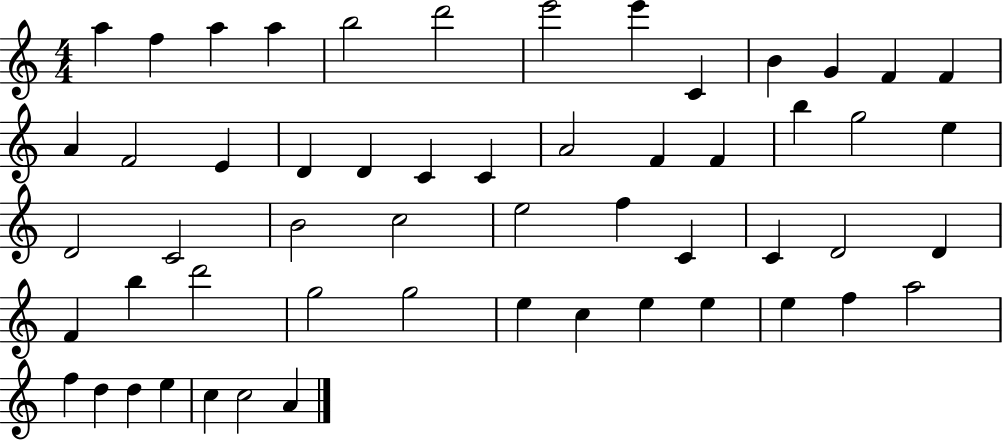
{
  \clef treble
  \numericTimeSignature
  \time 4/4
  \key c \major
  a''4 f''4 a''4 a''4 | b''2 d'''2 | e'''2 e'''4 c'4 | b'4 g'4 f'4 f'4 | \break a'4 f'2 e'4 | d'4 d'4 c'4 c'4 | a'2 f'4 f'4 | b''4 g''2 e''4 | \break d'2 c'2 | b'2 c''2 | e''2 f''4 c'4 | c'4 d'2 d'4 | \break f'4 b''4 d'''2 | g''2 g''2 | e''4 c''4 e''4 e''4 | e''4 f''4 a''2 | \break f''4 d''4 d''4 e''4 | c''4 c''2 a'4 | \bar "|."
}